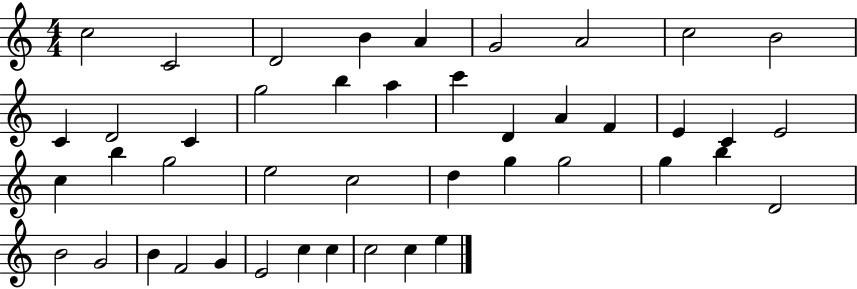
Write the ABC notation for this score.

X:1
T:
M:4/4
L:1/8
K:C
c4 C4 | D4 B2 A2 | G4 A4 | c4 B4 |
C2 D4 C2 | g4 b2 a2 | c'2 D2 A2 F2 | E2 C2 E4 |
c2 b2 g4 | e4 c4 | d2 g2 g4 | g2 b2 D4 |
B4 G4 | B2 F4 G2 | E4 c2 c2 | c4 c2 e2 |]